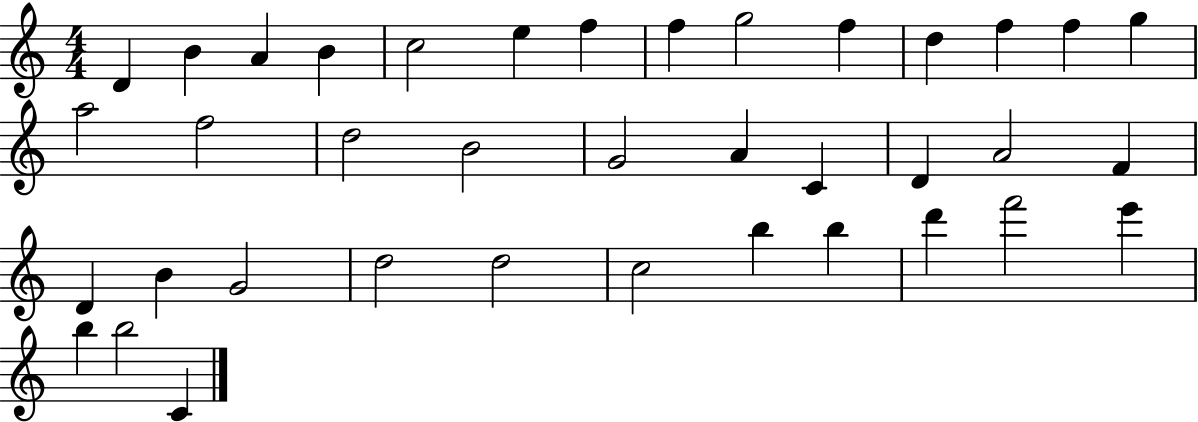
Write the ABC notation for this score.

X:1
T:
M:4/4
L:1/8
K:C
D2 B2 A2 B2 | c4 e2 f2 | f2 g4 f2 | d2 f2 f2 g2 |
a4 f4 | d4 B4 | G4 A2 C2 | D2 A4 F2 |
D2 B2 G4 | d4 d4 | c4 b2 b2 | d'2 f'4 e'2 |
b2 b4 C2 |]